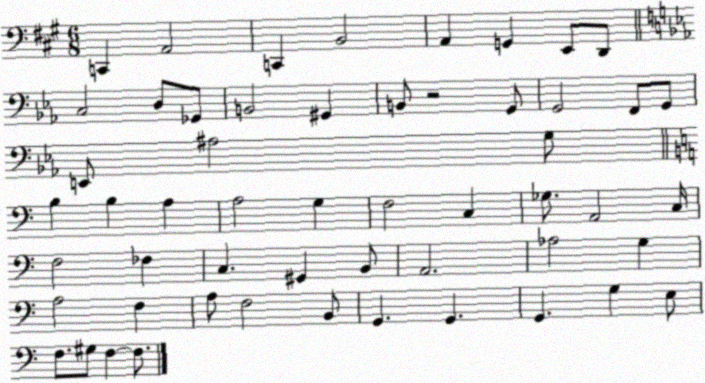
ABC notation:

X:1
T:
M:6/8
L:1/8
K:A clef=bass
=C,,2 A,,4 | =C,,2 B,,4 | A,,2 =G,,2 E,, D,, ||
K:Cm clef=bass
C,4 D, _G,, | =B,,4 ^G,,2 | =B,, z4 G,, | G,,4 F,, G,, |
=E,, ^A,4 G, ||
K:C clef=bass
B,2 B,2 A,2 | A,4 G,2 | F,4 C,2 | _G,3/2 A,,4 C,/2 |
F,4 _F,2 | C,3 ^G,,2 B,, | A,,6 | _A,4 G,2 |
A,4 F,2 | A, F,4 B,, | G,,3 G,,3 | G,,3 G,2 E, |
F,3/2 ^G, F,2- F,3/2 |]